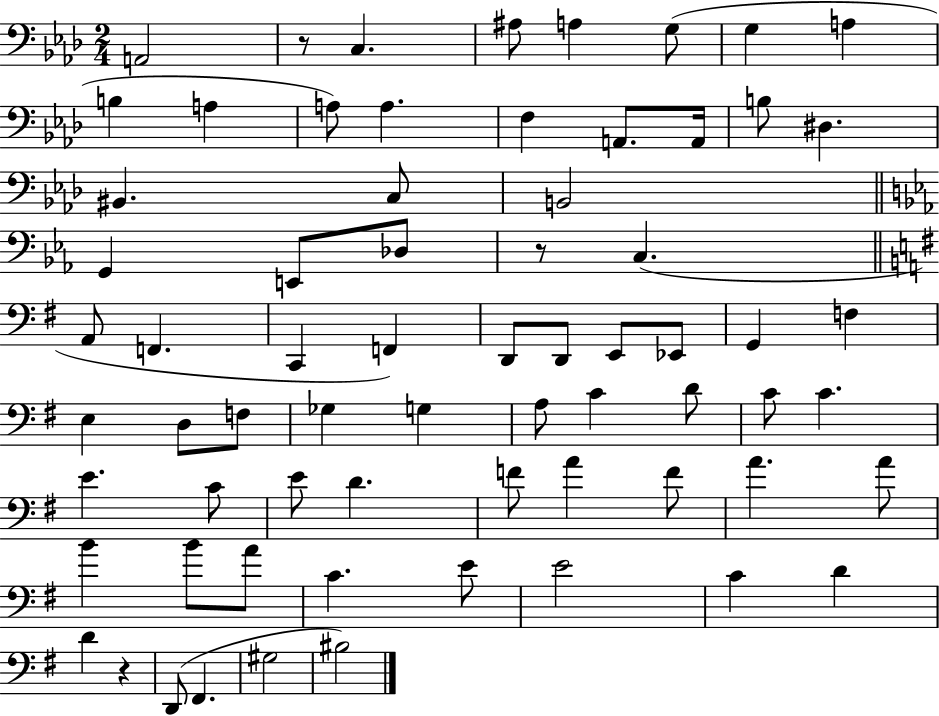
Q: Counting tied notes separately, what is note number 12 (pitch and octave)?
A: F3